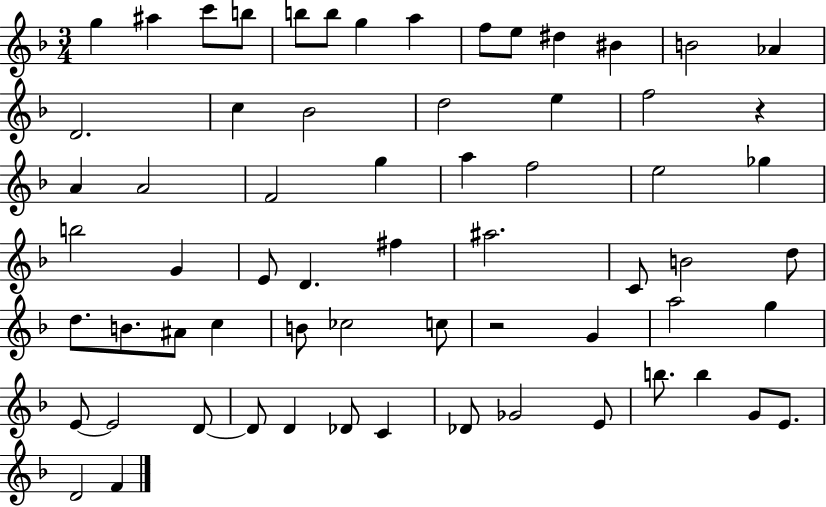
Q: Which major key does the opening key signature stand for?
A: F major